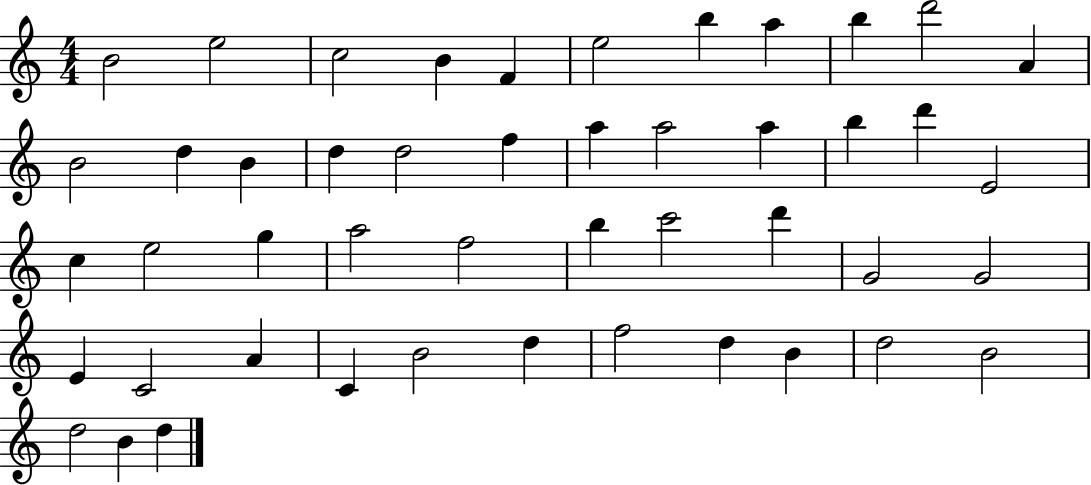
{
  \clef treble
  \numericTimeSignature
  \time 4/4
  \key c \major
  b'2 e''2 | c''2 b'4 f'4 | e''2 b''4 a''4 | b''4 d'''2 a'4 | \break b'2 d''4 b'4 | d''4 d''2 f''4 | a''4 a''2 a''4 | b''4 d'''4 e'2 | \break c''4 e''2 g''4 | a''2 f''2 | b''4 c'''2 d'''4 | g'2 g'2 | \break e'4 c'2 a'4 | c'4 b'2 d''4 | f''2 d''4 b'4 | d''2 b'2 | \break d''2 b'4 d''4 | \bar "|."
}